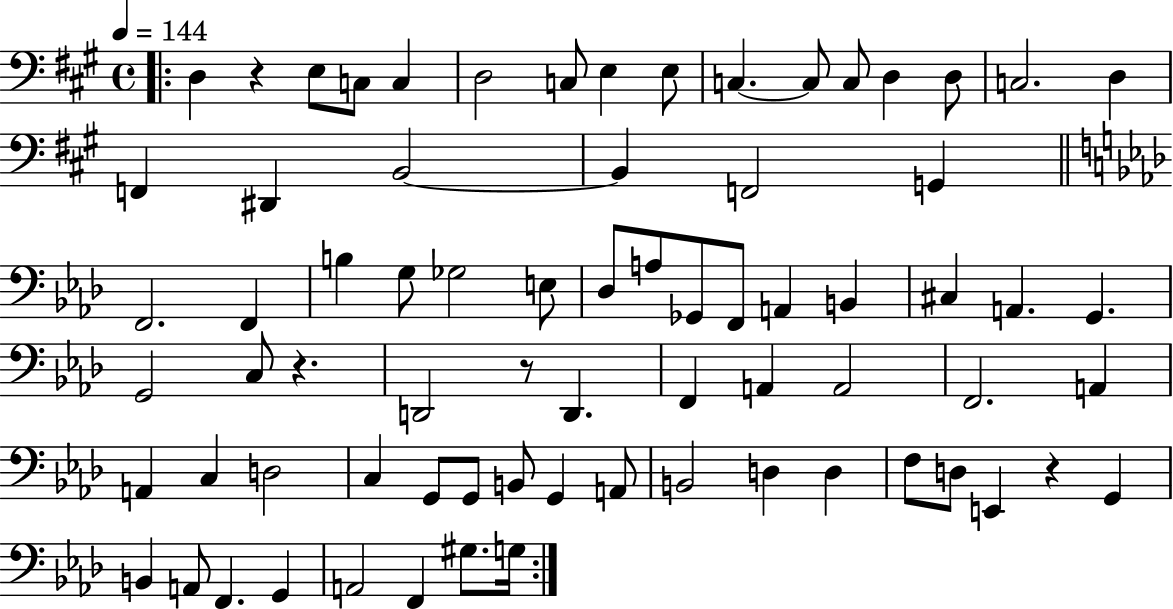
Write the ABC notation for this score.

X:1
T:
M:C
L:1/8
Q:1/4=144
K:A clef=bass
|: D,2 z2 E, =C, =C,2 | D,4 =C, E,2 E, | =C,3- =C, =C, D,2 D, | =C,6 D,2 |
=F,,2 ^D,,2 B,,4- | B,,2 =F,,4 =G,,2 ||
K:Ab clef=bass
F,,6 F,,2 | =B,2 G, _G,4 =E, | D, =A, _G,, F,, =A,,2 =B,,2 | ^C,2 =A,,3 G,,3 |
G,,4 C, z3 | =D,,4 z =D,,3 | F,,2 =A,,2 =A,,4 | F,,6 =A,,2 |
=A,,2 C,2 =D,4 | C,2 G,, G,, =B,, G,,2 =A,, | =B,,4 =D,2 =D,2 | F, =D, =E,,2 z2 G,,2 |
=B,,2 =A,, F,,3 G,,2 | =A,,4 F,,2 ^G,3/2 =G,/2 :|